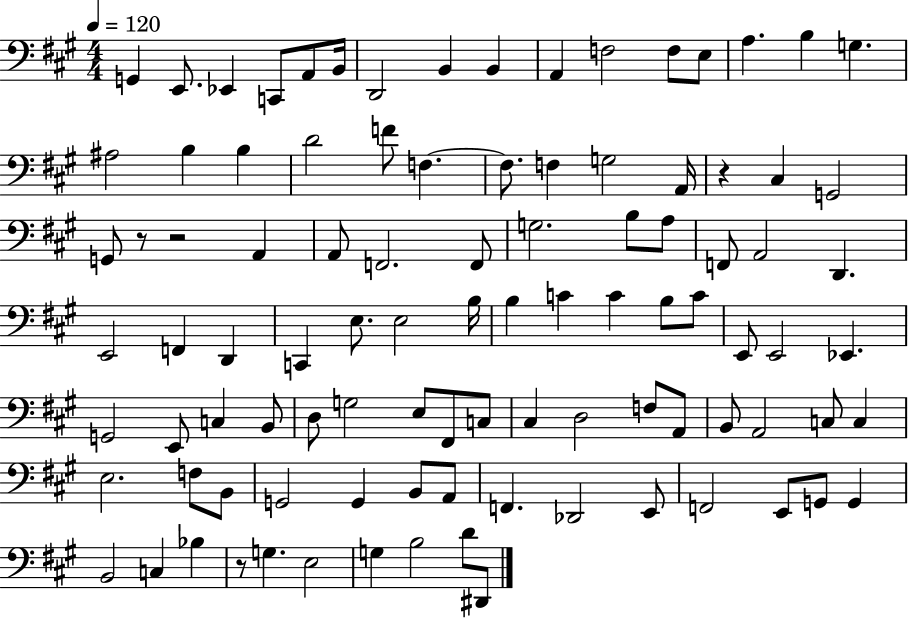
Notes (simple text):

G2/q E2/e. Eb2/q C2/e A2/e B2/s D2/h B2/q B2/q A2/q F3/h F3/e E3/e A3/q. B3/q G3/q. A#3/h B3/q B3/q D4/h F4/e F3/q. F3/e. F3/q G3/h A2/s R/q C#3/q G2/h G2/e R/e R/h A2/q A2/e F2/h. F2/e G3/h. B3/e A3/e F2/e A2/h D2/q. E2/h F2/q D2/q C2/q E3/e. E3/h B3/s B3/q C4/q C4/q B3/e C4/e E2/e E2/h Eb2/q. G2/h E2/e C3/q B2/e D3/e G3/h E3/e F#2/e C3/e C#3/q D3/h F3/e A2/e B2/e A2/h C3/e C3/q E3/h. F3/e B2/e G2/h G2/q B2/e A2/e F2/q. Db2/h E2/e F2/h E2/e G2/e G2/q B2/h C3/q Bb3/q R/e G3/q. E3/h G3/q B3/h D4/e D#2/e